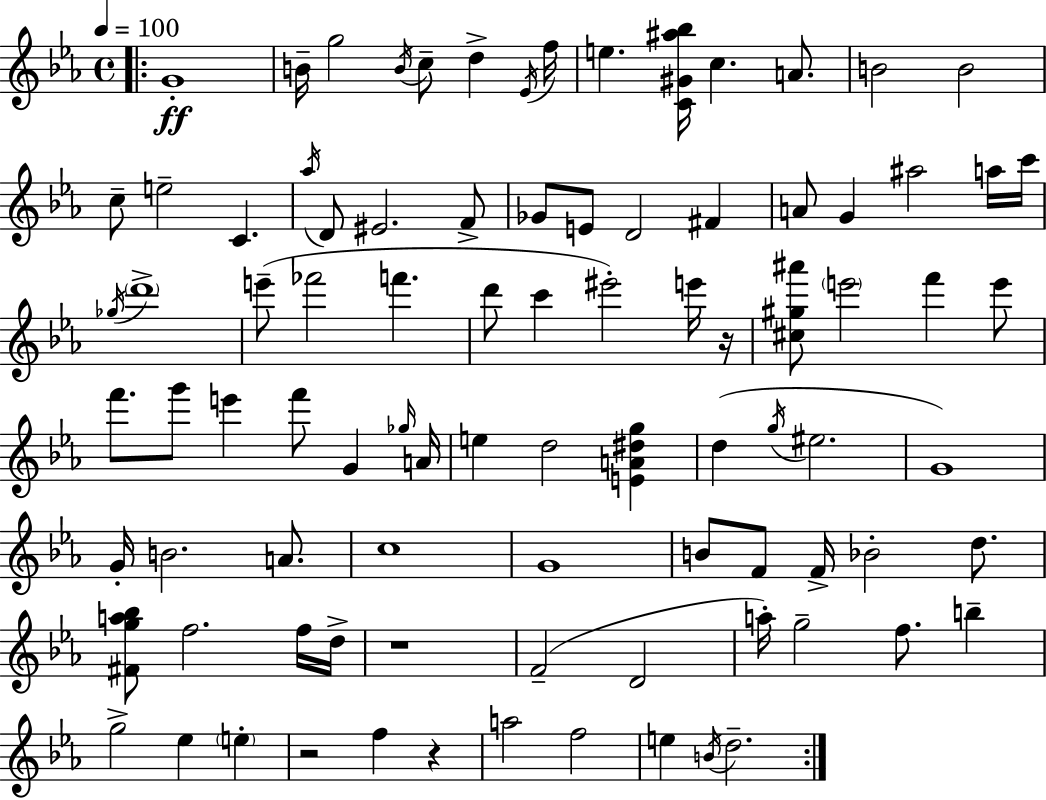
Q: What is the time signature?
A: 4/4